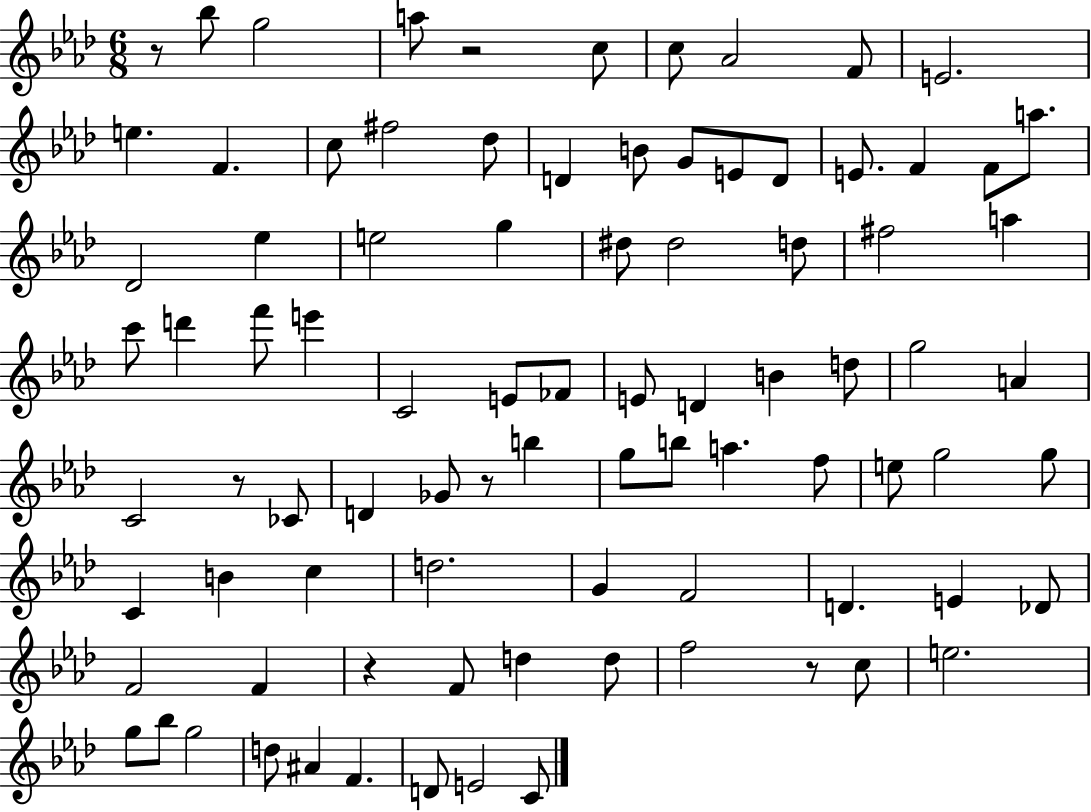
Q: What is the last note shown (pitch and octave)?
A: C4